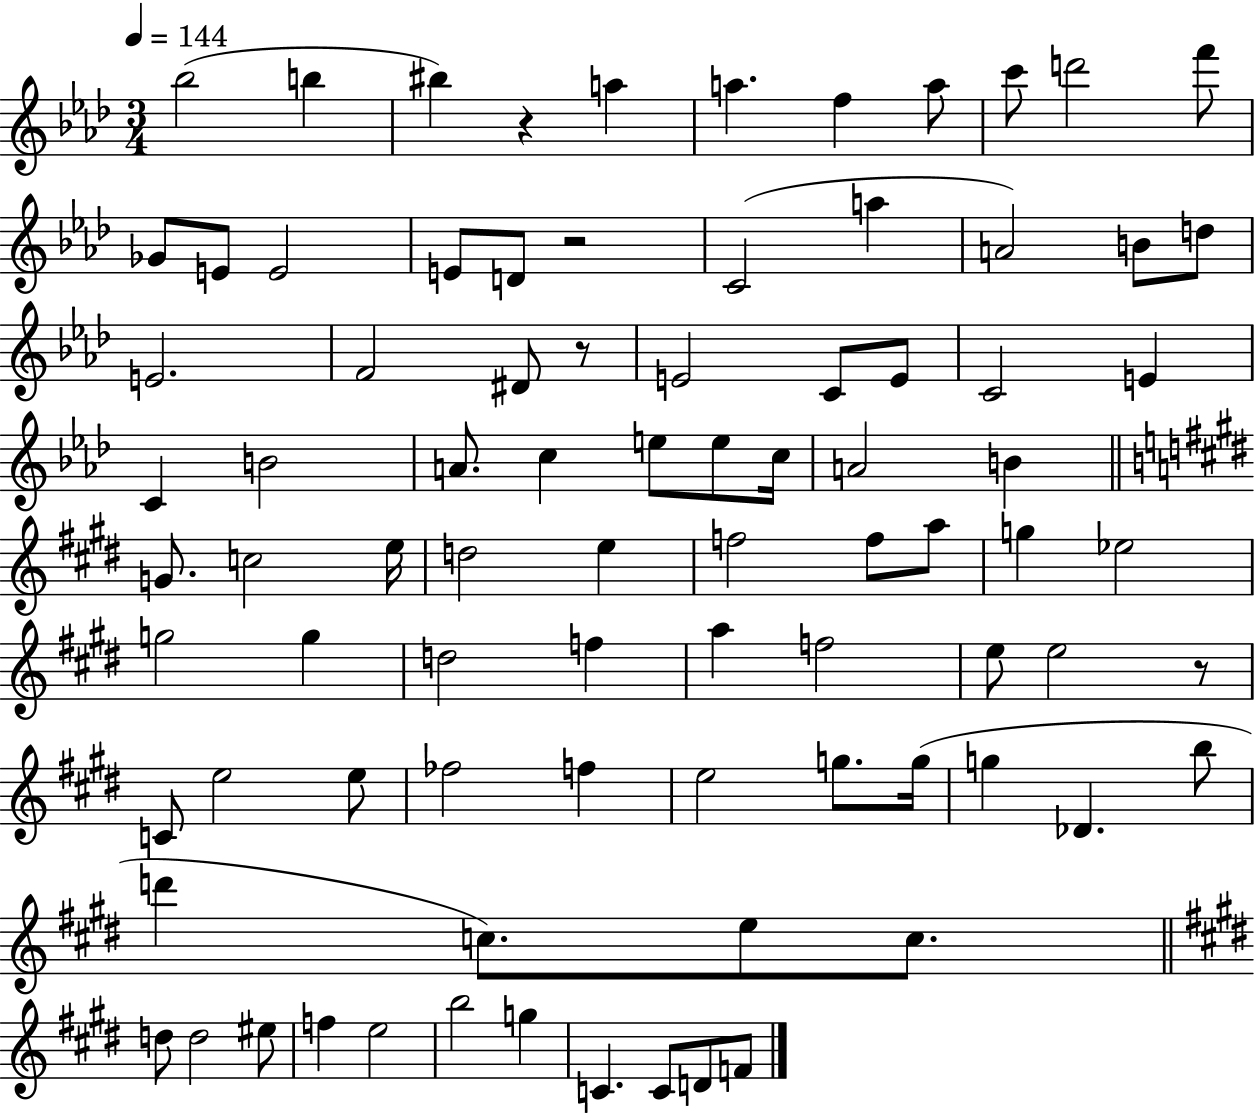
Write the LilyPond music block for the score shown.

{
  \clef treble
  \numericTimeSignature
  \time 3/4
  \key aes \major
  \tempo 4 = 144
  bes''2( b''4 | bis''4) r4 a''4 | a''4. f''4 a''8 | c'''8 d'''2 f'''8 | \break ges'8 e'8 e'2 | e'8 d'8 r2 | c'2( a''4 | a'2) b'8 d''8 | \break e'2. | f'2 dis'8 r8 | e'2 c'8 e'8 | c'2 e'4 | \break c'4 b'2 | a'8. c''4 e''8 e''8 c''16 | a'2 b'4 | \bar "||" \break \key e \major g'8. c''2 e''16 | d''2 e''4 | f''2 f''8 a''8 | g''4 ees''2 | \break g''2 g''4 | d''2 f''4 | a''4 f''2 | e''8 e''2 r8 | \break c'8 e''2 e''8 | fes''2 f''4 | e''2 g''8. g''16( | g''4 des'4. b''8 | \break d'''4 c''8.) e''8 c''8. | \bar "||" \break \key e \major d''8 d''2 eis''8 | f''4 e''2 | b''2 g''4 | c'4. c'8 d'8 f'8 | \break \bar "|."
}